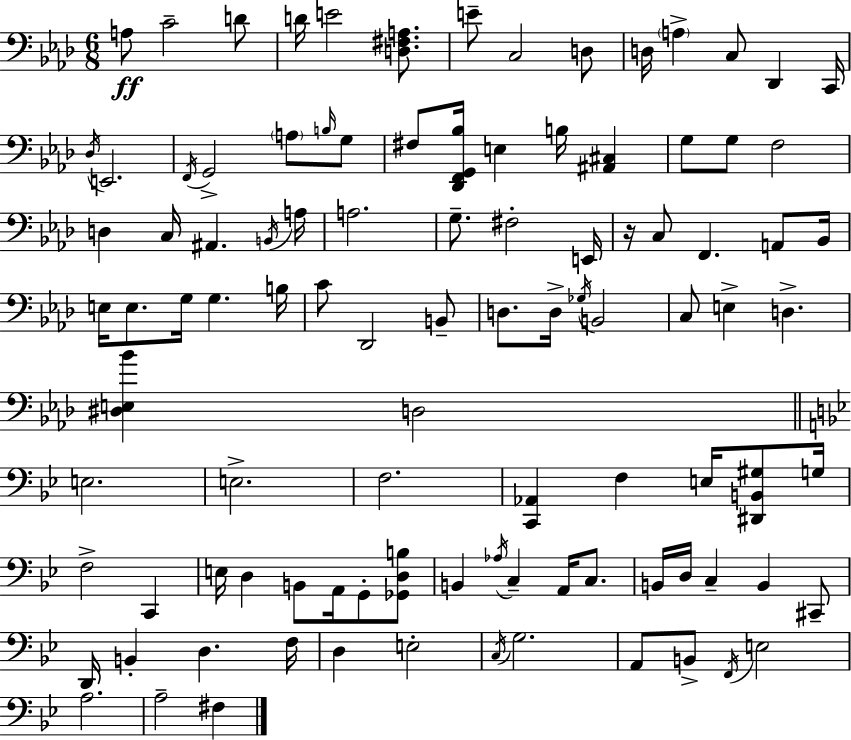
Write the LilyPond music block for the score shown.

{
  \clef bass
  \numericTimeSignature
  \time 6/8
  \key f \minor
  a8\ff c'2-- d'8 | d'16 e'2 <d fis a>8. | e'8-- c2 d8 | d16 \parenthesize a4-> c8 des,4 c,16 | \break \acciaccatura { des16 } e,2. | \acciaccatura { f,16 } g,2-> \parenthesize a8 \grace { b16 } g8 | fis8 <des, f, g, bes>16 e4 b16 <ais, cis>4 | g8 g8 f2 | \break d4 c16 ais,4. \acciaccatura { b,16 } a16 | a2. | g8.-- fis2-. e,16 | r16 c8 f,4. a,8 bes,16 | \break e16 e8. g16 g4. b16 | c'8 des,2 b,8-- | d8. d16-> \acciaccatura { ges16 } b,2 | c8 e4-> d4.-> | \break <dis e bes'>4 d2 | \bar "||" \break \key bes \major e2. | e2.-> | f2. | <c, aes,>4 f4 e16 <dis, b, gis>8 g16 | \break f2-> c,4 | e16 d4 b,8 a,16 g,8-. <ges, d b>8 | b,4 \acciaccatura { aes16 } c4-- a,16 c8. | b,16 d16 c4-- b,4 cis,8-- | \break d,16 b,4-. d4. f16 | d4 e2-. | \acciaccatura { c16 } g2. | a,8 b,8-> \acciaccatura { f,16 } e2 | \break a2. | a2-- fis4 | \bar "|."
}